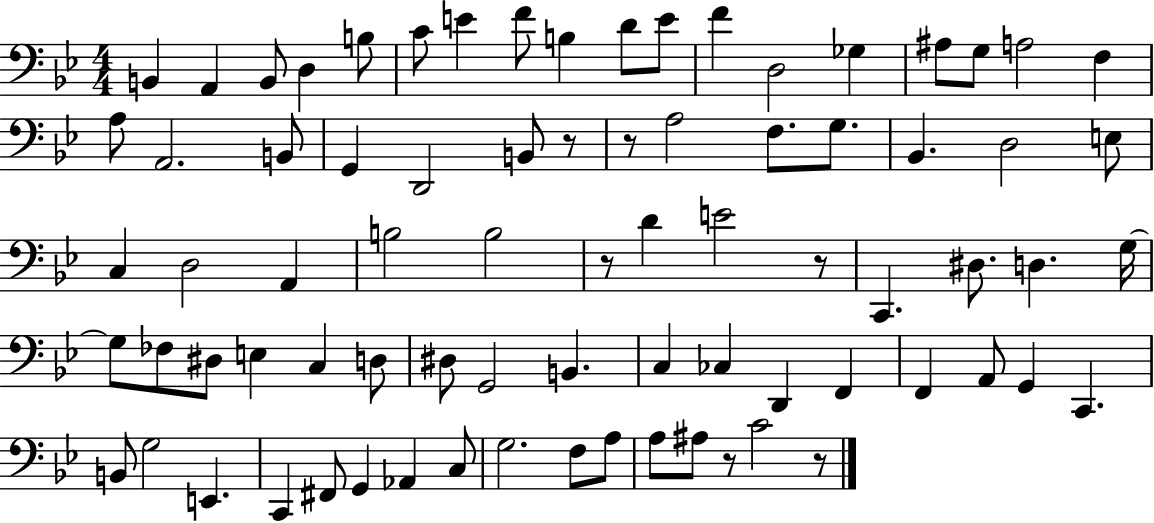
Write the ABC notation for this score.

X:1
T:
M:4/4
L:1/8
K:Bb clef=bass
=B,,2 A,,2 =B,, D,2 =B, | C =E2 F =B,2 D =E | F2 D,4 _G,2 | ^A, G, =A,4 F,2 |
A, A,,6 =B,, | G,,2 D,,4 =B,, z | z A,4 F,3/2 G,3/2 | B,,3 D,4 =E, |
C,2 D,4 A,,2 | =B,4 =B,4 | z D2 =E4 z | C,,3 ^D,3/2 =D,3 G,/2- |
G, _F, ^D, =E,2 C,2 =D, | ^D, G,,4 =B,,3 | C,2 _C,2 D,,2 F,,2 | F,,2 A,, G,,2 C,,3 |
=B,, G,4 =E,,3 | C,,2 ^F,, G,,2 _A,,2 C, | G,6 F, A, | A, ^A, z C4 z |]